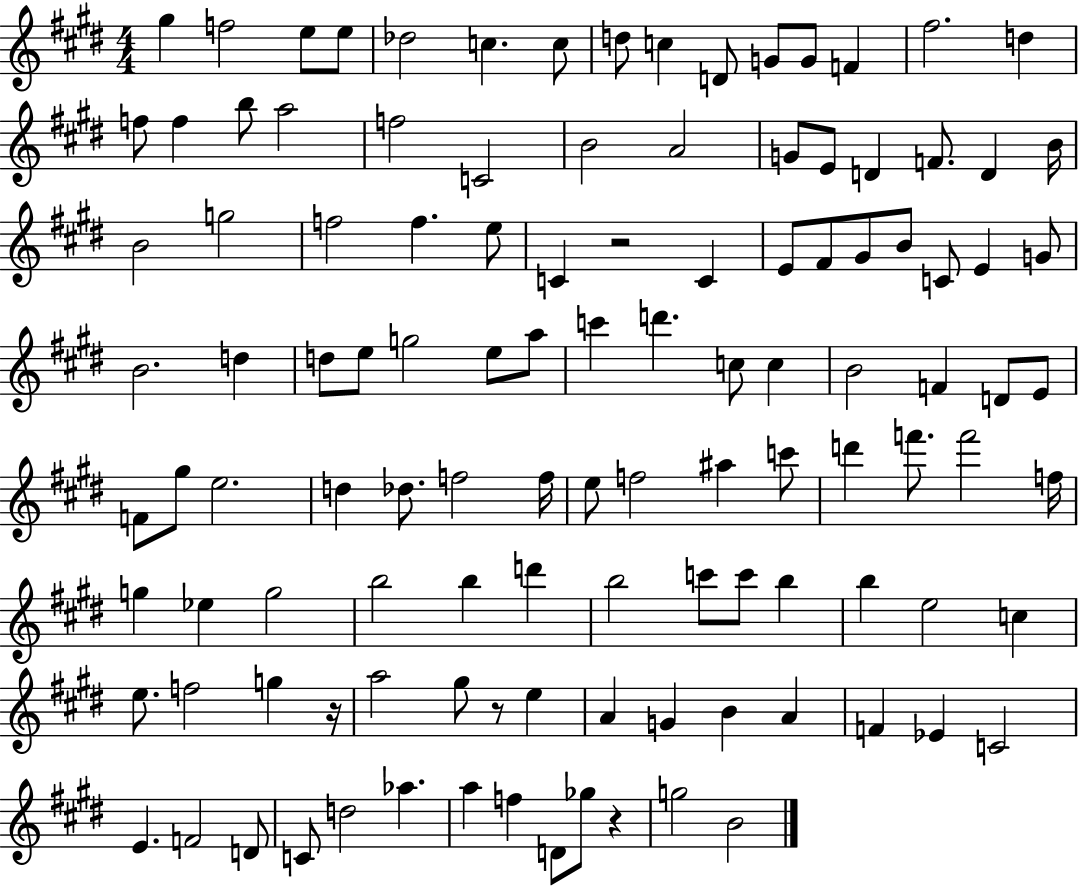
{
  \clef treble
  \numericTimeSignature
  \time 4/4
  \key e \major
  gis''4 f''2 e''8 e''8 | des''2 c''4. c''8 | d''8 c''4 d'8 g'8 g'8 f'4 | fis''2. d''4 | \break f''8 f''4 b''8 a''2 | f''2 c'2 | b'2 a'2 | g'8 e'8 d'4 f'8. d'4 b'16 | \break b'2 g''2 | f''2 f''4. e''8 | c'4 r2 c'4 | e'8 fis'8 gis'8 b'8 c'8 e'4 g'8 | \break b'2. d''4 | d''8 e''8 g''2 e''8 a''8 | c'''4 d'''4. c''8 c''4 | b'2 f'4 d'8 e'8 | \break f'8 gis''8 e''2. | d''4 des''8. f''2 f''16 | e''8 f''2 ais''4 c'''8 | d'''4 f'''8. f'''2 f''16 | \break g''4 ees''4 g''2 | b''2 b''4 d'''4 | b''2 c'''8 c'''8 b''4 | b''4 e''2 c''4 | \break e''8. f''2 g''4 r16 | a''2 gis''8 r8 e''4 | a'4 g'4 b'4 a'4 | f'4 ees'4 c'2 | \break e'4. f'2 d'8 | c'8 d''2 aes''4. | a''4 f''4 d'8 ges''8 r4 | g''2 b'2 | \break \bar "|."
}